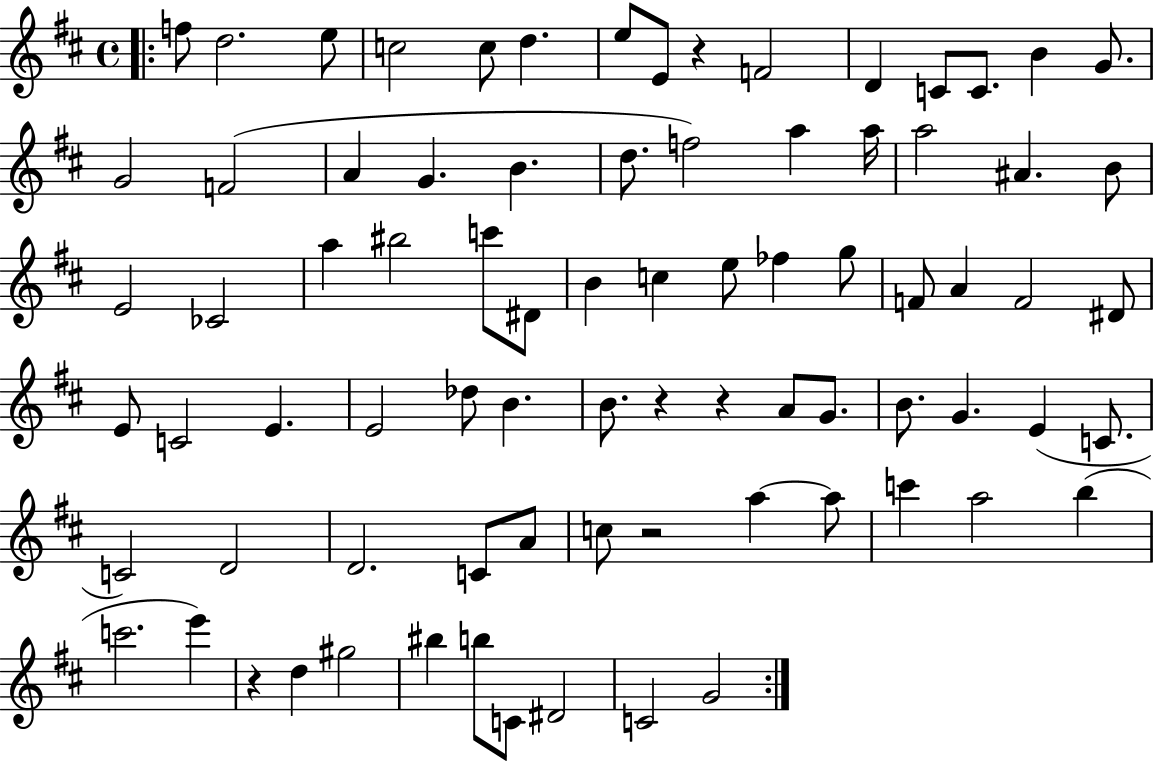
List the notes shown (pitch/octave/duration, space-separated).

F5/e D5/h. E5/e C5/h C5/e D5/q. E5/e E4/e R/q F4/h D4/q C4/e C4/e. B4/q G4/e. G4/h F4/h A4/q G4/q. B4/q. D5/e. F5/h A5/q A5/s A5/h A#4/q. B4/e E4/h Cb4/h A5/q B#5/h C6/e D#4/e B4/q C5/q E5/e Fb5/q G5/e F4/e A4/q F4/h D#4/e E4/e C4/h E4/q. E4/h Db5/e B4/q. B4/e. R/q R/q A4/e G4/e. B4/e. G4/q. E4/q C4/e. C4/h D4/h D4/h. C4/e A4/e C5/e R/h A5/q A5/e C6/q A5/h B5/q C6/h. E6/q R/q D5/q G#5/h B#5/q B5/e C4/e D#4/h C4/h G4/h